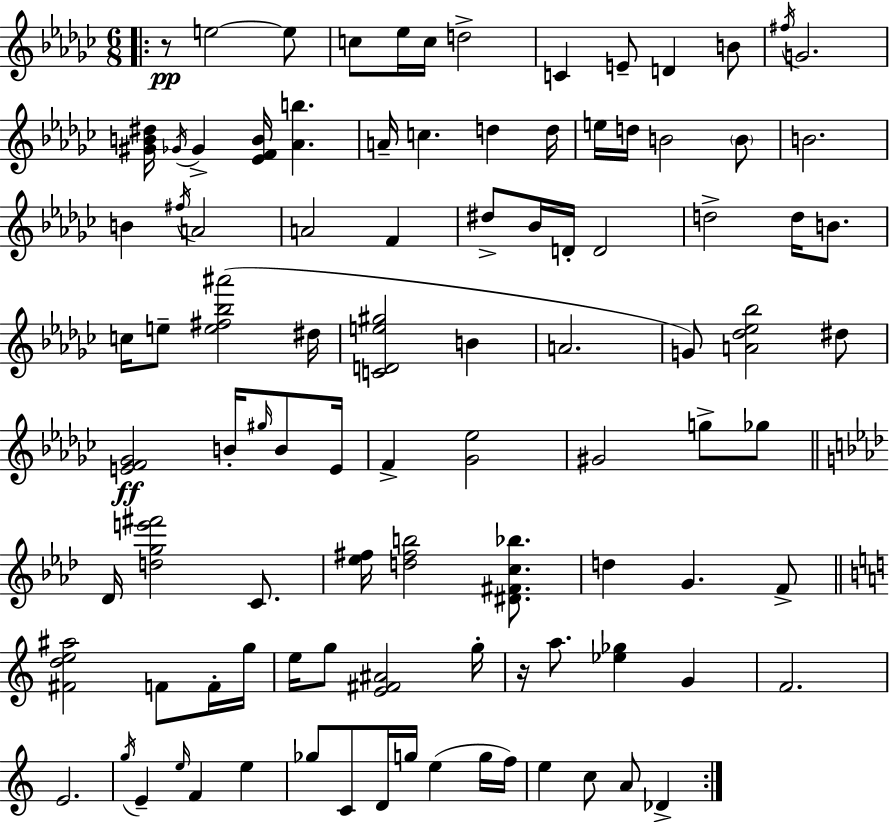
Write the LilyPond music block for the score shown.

{
  \clef treble
  \numericTimeSignature
  \time 6/8
  \key ees \minor
  \repeat volta 2 { \bar ".|:" r8\pp e''2~ e''8 | c''8 ees''16 c''16 d''2-> | c'4 e'8-- d'4 b'8 | \acciaccatura { fis''16 } g'2. | \break <gis' b' dis''>16 \acciaccatura { ges'16 } ges'4-> <ees' f' b'>16 <aes' b''>4. | a'16-- c''4. d''4 d''16 | e''16 d''16 b'2 \parenthesize b'8 | b'2. | \break b'4 \acciaccatura { fis''16 } a'2 | a'2 f'4 | dis''8-> bes'16 d'16-. d'2 | d''2-> d''16 b'8. | \break c''16 e''8-- <e'' fis'' bes'' ais'''>2( dis''16 | <c' d' e'' gis''>2 b'4 | a'2. | g'8) <a' des'' ees'' bes''>2 dis''8 | \break <e' f' ges'>2\ff b'16-. \grace { gis''16 } b'8 e'16 | f'4-> <ges' ees''>2 | gis'2 g''8-> ges''8 | \bar "||" \break \key aes \major des'16 <d'' g'' e''' fis'''>2 c'8. | <ees'' fis''>16 <d'' fis'' b''>2 <dis' fis' c'' bes''>8. | d''4 g'4. f'8-> | \bar "||" \break \key a \minor <fis' d'' e'' ais''>2 f'8 f'16-. g''16 | e''16 g''8 <e' fis' ais'>2 g''16-. | r16 a''8. <ees'' ges''>4 g'4 | f'2. | \break e'2. | \acciaccatura { g''16 } e'4-- \grace { e''16 } f'4 e''4 | ges''8 c'8 d'16 g''16 e''4( g''16 f''16) | e''4 c''8 a'8 des'4-> | \break }
}